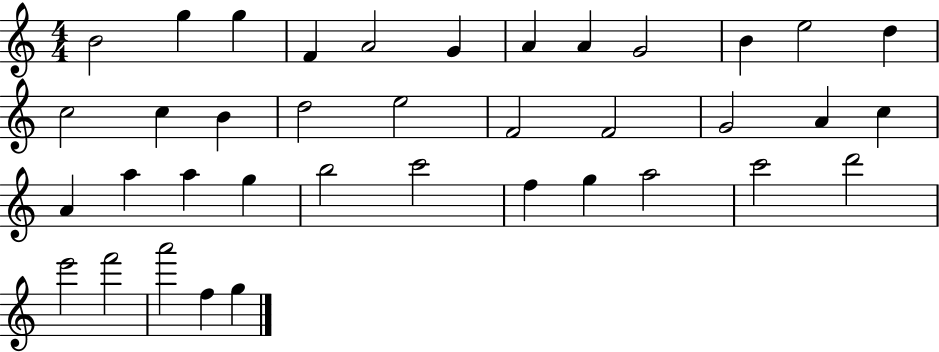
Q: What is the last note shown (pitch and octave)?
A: G5